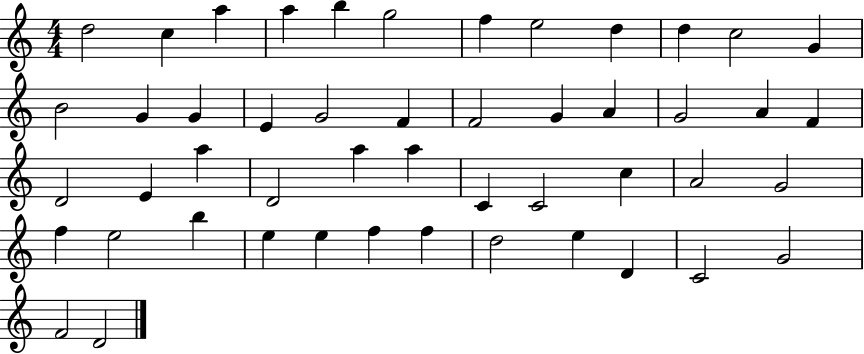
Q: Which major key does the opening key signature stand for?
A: C major